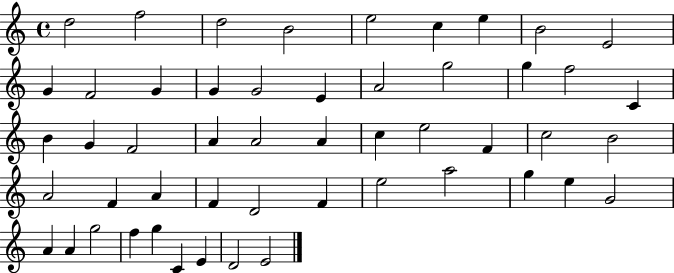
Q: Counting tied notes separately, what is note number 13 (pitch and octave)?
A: G4